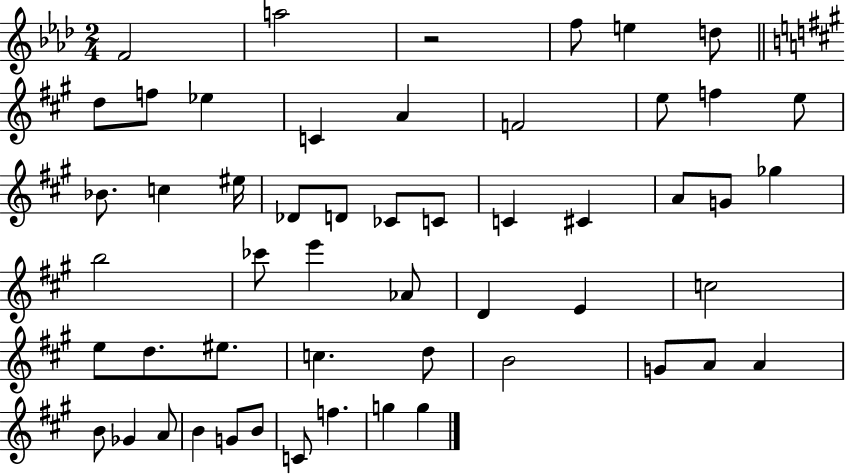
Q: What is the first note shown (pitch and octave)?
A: F4